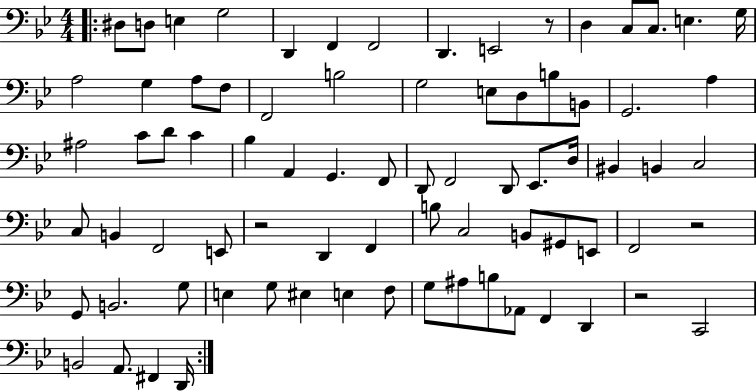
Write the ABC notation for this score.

X:1
T:
M:4/4
L:1/8
K:Bb clef=bass
|: ^D, =D, =E,2 G,4 | D,,2 F,,2 F,,4 | D,,3 =E,,4 z | D,2 C, C,3/2 =E,3 G,/2 |
A,4 G,2 A, F, | F,,4 =B,4 | G,4 =E, D, =B, =B,, | G,,6 A,2 |
^A,4 C D C2 | B,2 A,,2 G,,3 F,, | D,, F,,4 D,, E,,3/2 D,/2 | ^B,,2 =B,,2 C,4 |
C, =B,,2 F,,4 =E,, | z4 D,,2 F,,2 | =B, C,4 =B,, ^G,, =E,, | F,,4 z4 |
G,, =B,,6 G, | =E,2 G, ^E,2 =E,2 F, | G, ^A, =B, _A,, F,,2 D,,2 | z4 C,,4 |
=B,,4 A,,3/2 ^F,,2 D,,/2 :|